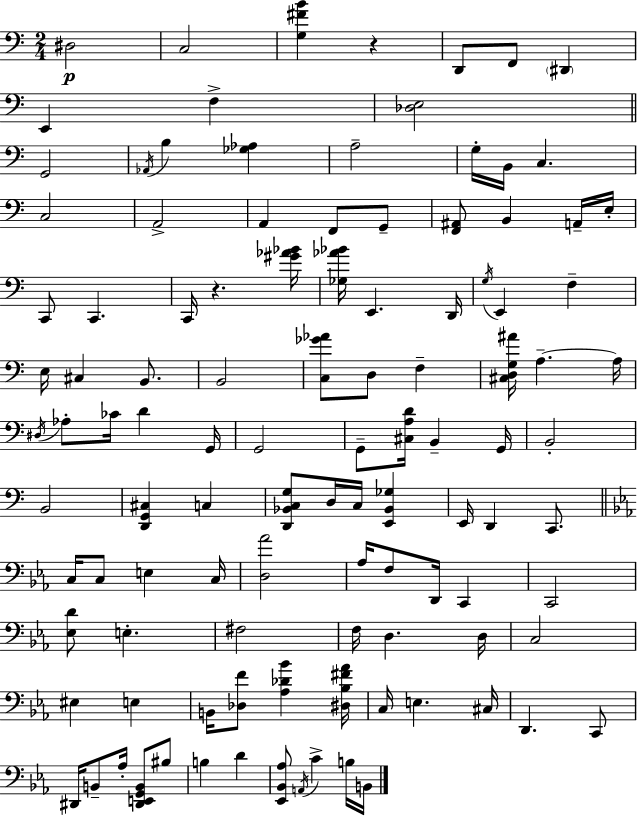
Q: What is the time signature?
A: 2/4